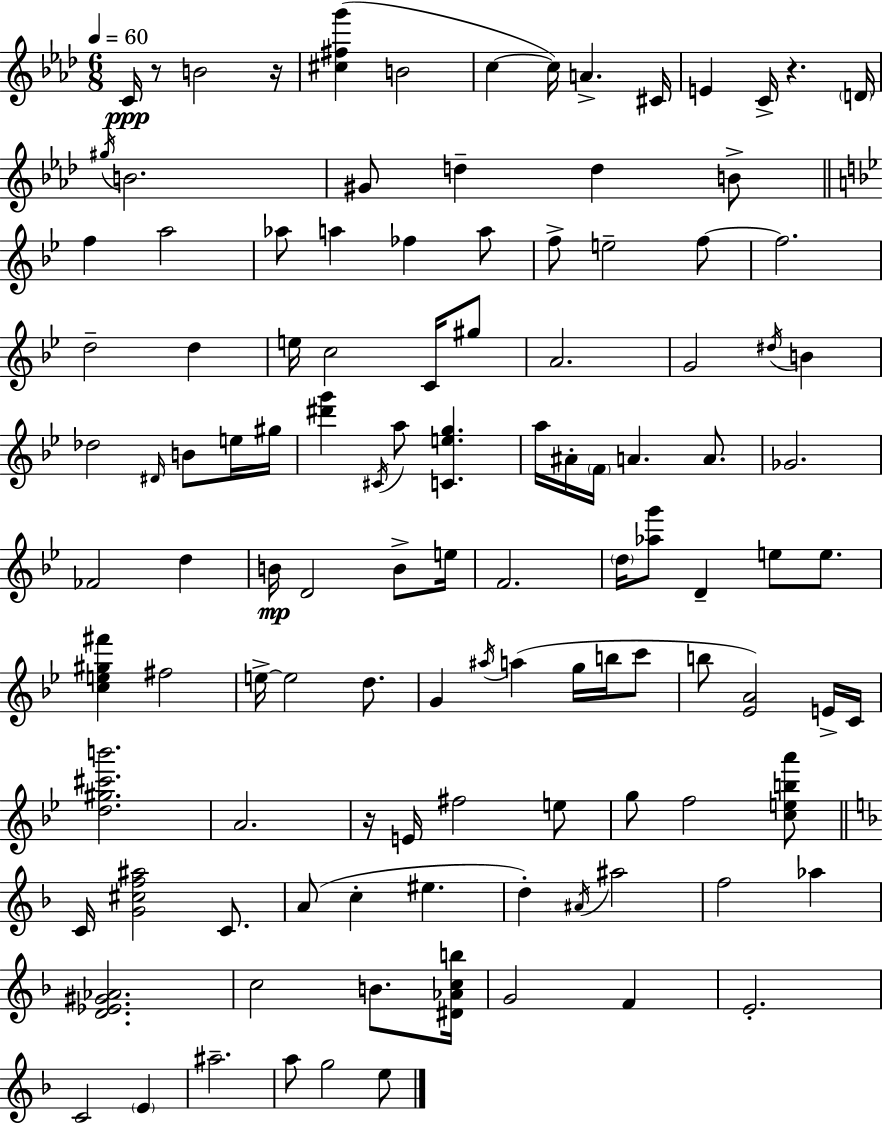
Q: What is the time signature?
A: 6/8